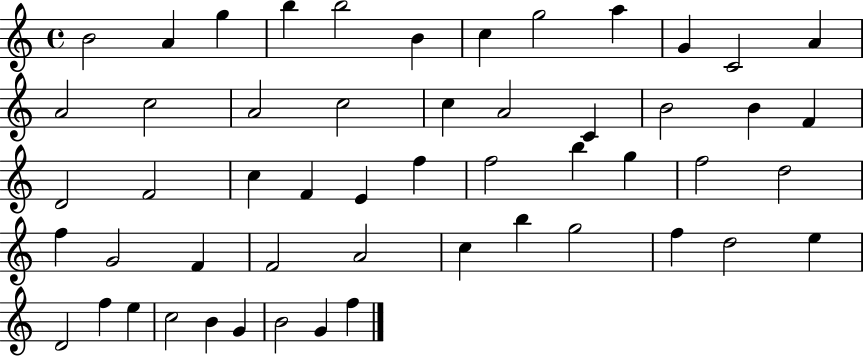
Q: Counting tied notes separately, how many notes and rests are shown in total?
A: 53